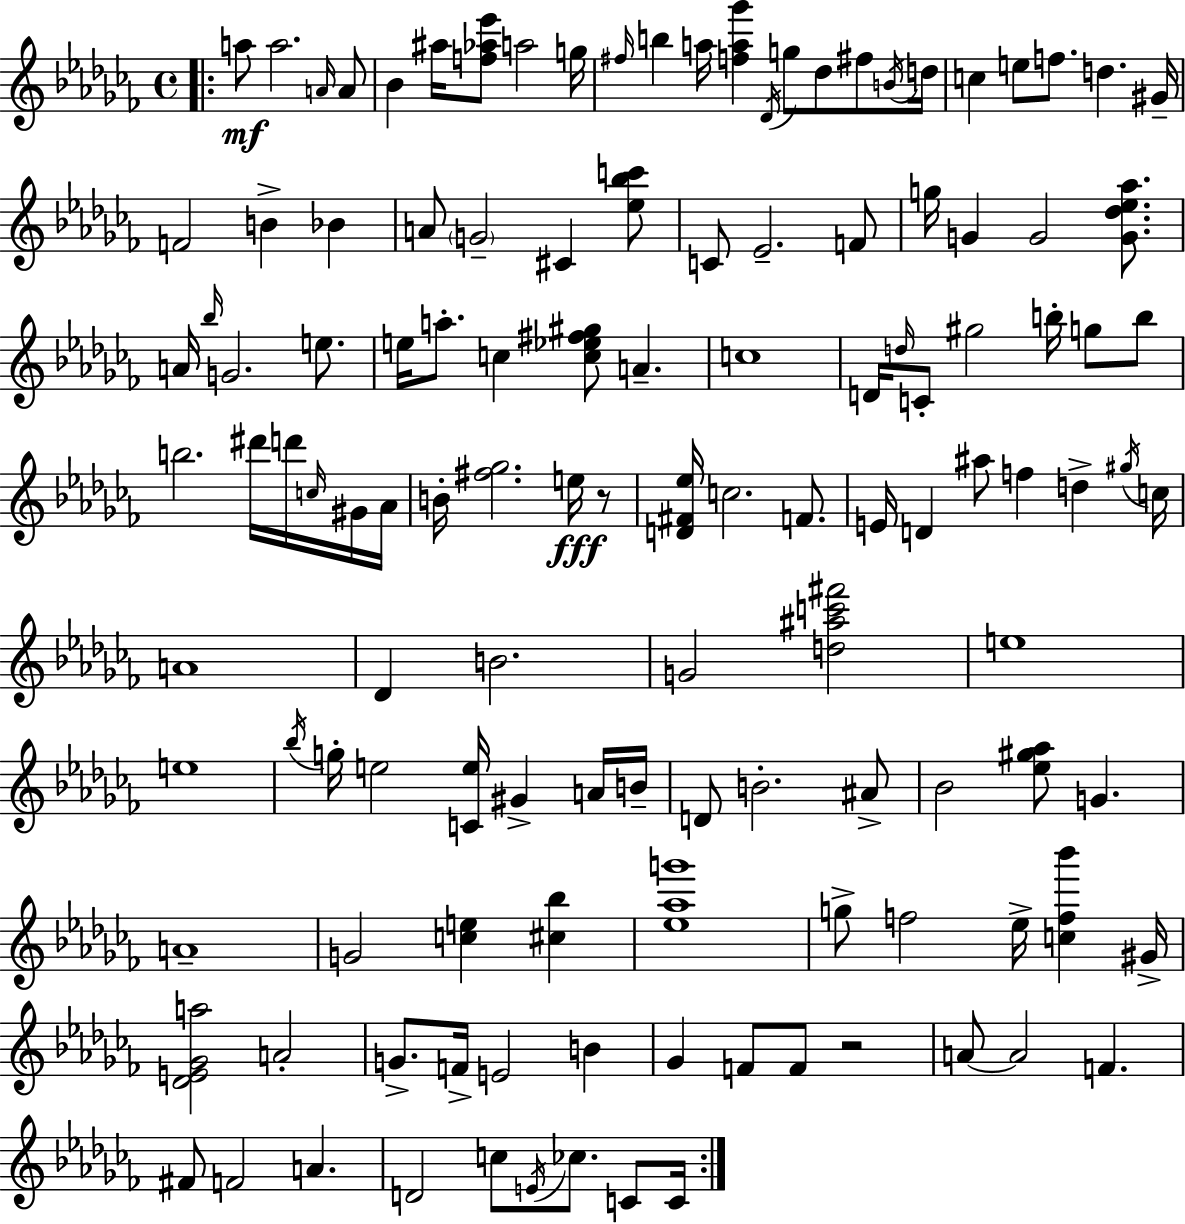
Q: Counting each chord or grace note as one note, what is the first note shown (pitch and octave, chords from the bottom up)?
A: A5